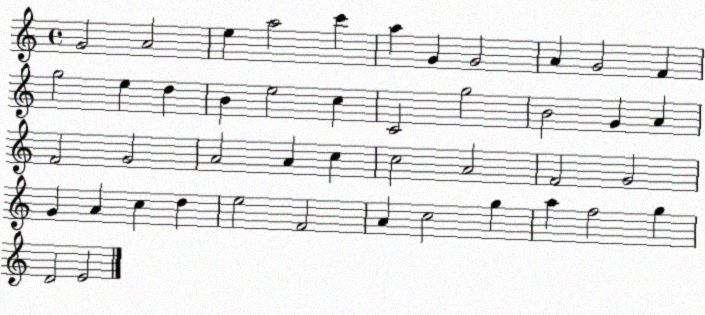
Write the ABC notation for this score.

X:1
T:
M:C
L:1/8
K:C
G4 A4 | e2 a4 c'2 | a2 G2 G4 | A2 G4 F2 |
g4 e2 d2 | B2 e4 c2 | C4 g4 | B4 G2 A2 |
F4 G4 | A4 A2 c2 | c4 A4 | F4 G4 |
G2 A2 c2 d2 | e4 F4 | A2 c4 g2 | a2 f4 g2 |
D4 E4 |]